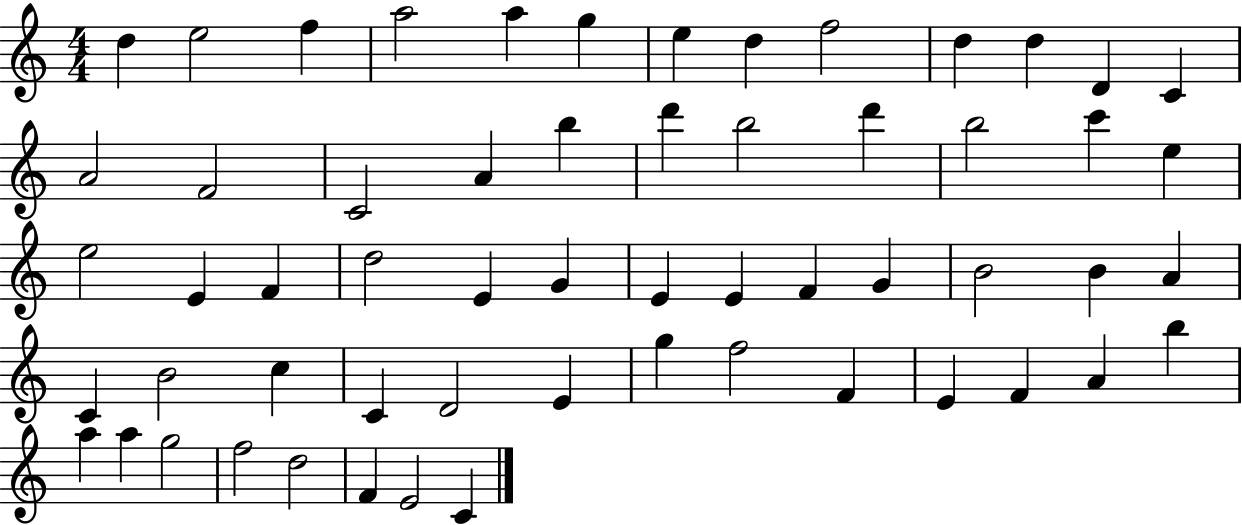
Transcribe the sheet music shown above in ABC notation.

X:1
T:
M:4/4
L:1/8
K:C
d2 e4 f2 | a4 a2 g2 | e2 d2 f4 | d2 d2 D2 C2 |
A4 F4 | C4 A2 b2 | d'2 b4 d'2 | b4 c'2 e2 |
e4 E2 F2 | d4 E2 G2 | E2 E2 F2 G2 | B4 B2 A2 |
C2 B4 c2 | C2 D4 E2 | g2 f4 F2 | E2 F2 A2 b2 |
a2 a2 g4 | f4 d4 | F2 E4 C2 |]